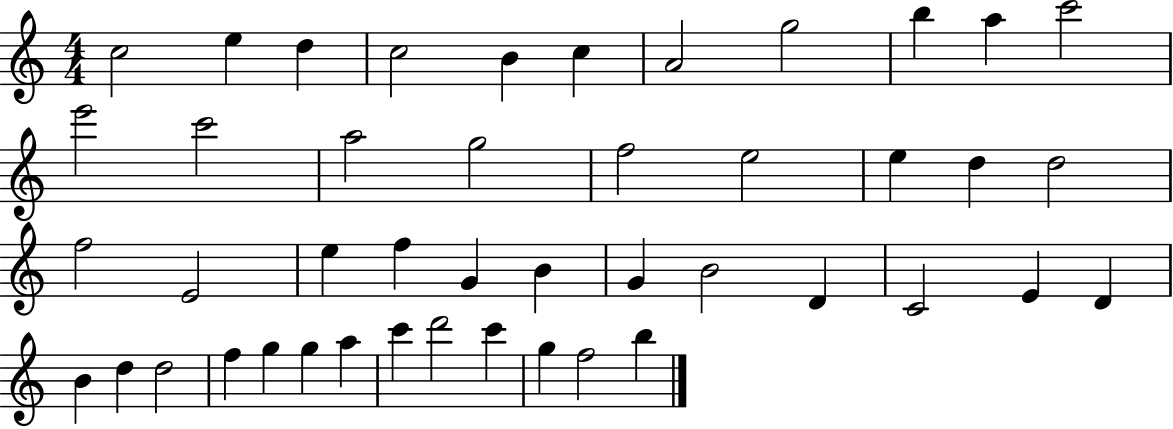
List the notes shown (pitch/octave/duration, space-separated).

C5/h E5/q D5/q C5/h B4/q C5/q A4/h G5/h B5/q A5/q C6/h E6/h C6/h A5/h G5/h F5/h E5/h E5/q D5/q D5/h F5/h E4/h E5/q F5/q G4/q B4/q G4/q B4/h D4/q C4/h E4/q D4/q B4/q D5/q D5/h F5/q G5/q G5/q A5/q C6/q D6/h C6/q G5/q F5/h B5/q